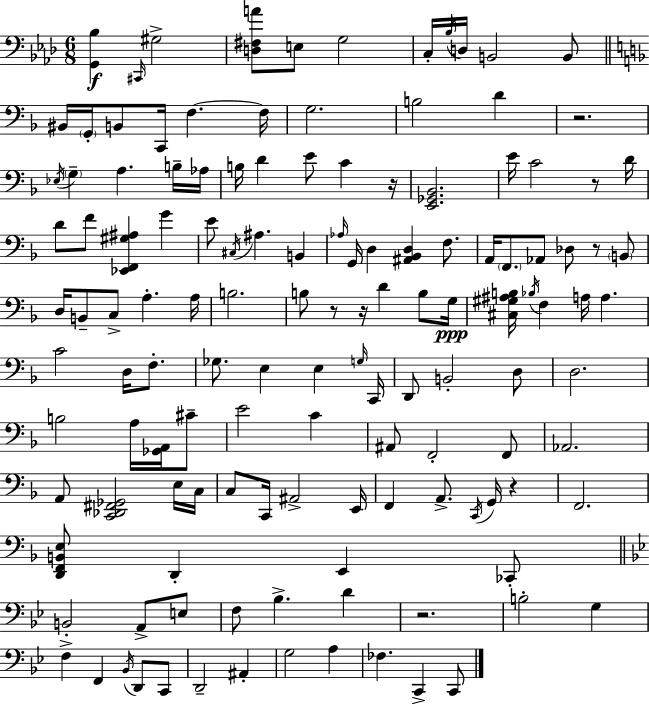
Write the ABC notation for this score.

X:1
T:
M:6/8
L:1/8
K:Fm clef=bass
!f![G,,B,]2 {^C,,/2} !accent!^G,4 | [=D,^F,=A] =E, G,4 | .C,/2 {/B,/2} =D,/2 =B,,4 =B,, ||
K:Dm clef=bass
^B,,/2 .G,,/2 =B,, C,,/2 F,3- F,/2 | G,6 | =B,4 D2 | z6 |
{/_E,/2} !tenuto!G,2 A,3 !tenuto!=B,/2 _A,/2 | =B,/2 D2 E C2 z/2 | [E,,_G,,B,,]6 | E/2 C4 z D/2 |
D F [_E,,F,,^G,^A,]2 =G2 | E {/^C,/2} ^A,3 =B,,2 | {_A,/2} G,,/2 D,2 [^A,,B,,D,]2 F,3/2 | A,,/2 F,,3/2 _A,, _D, z =B,, |
D,/2 !tenuto!=B,, !accent!C, .A,3 A,/2 | =B,6 | =B, z z/2 D2 =B, !ppp!G,/2 | [^C,^G,^A,=B,]/2 {/_B,/2} F,2 =A,/2 =A,3 |
C4 D,/2 .F,3/2 | _G,3/2 E,2 E,2 {=G,/2} C,,/2 | D,, .=B,,4 D, | D,6 |
=B,4 A,/2 [_G,,A,,]/2 !tenuto!^C | E4 C2 | ^A,, .F,,4 F,, | _A,,6 |
A,, [C,,_D,,^F,,_G,,]4 E,/2 C,/2 | C, C,,/2 !accent!^A,,4 E,,/2 | F,,2 !accent!A,,3/2 {/C,,/2} G,,/2 z2 | F,,6 |
[D,,F,,=B,,E,] .D,,2 E,,2 ._C,, ||
K:Gm clef=bass
.=B,,4 !accent!A,, =E, | F, !accent!B,3 D2 | z6 | .=B,4 G,2 |
!accent!F,2 F,,2 {/B,,/2} D,, C,, | !tenuto!D,,4 .^A,,2 | G,4 A,2 | _F,3 !accent!C,,2 C,, |]